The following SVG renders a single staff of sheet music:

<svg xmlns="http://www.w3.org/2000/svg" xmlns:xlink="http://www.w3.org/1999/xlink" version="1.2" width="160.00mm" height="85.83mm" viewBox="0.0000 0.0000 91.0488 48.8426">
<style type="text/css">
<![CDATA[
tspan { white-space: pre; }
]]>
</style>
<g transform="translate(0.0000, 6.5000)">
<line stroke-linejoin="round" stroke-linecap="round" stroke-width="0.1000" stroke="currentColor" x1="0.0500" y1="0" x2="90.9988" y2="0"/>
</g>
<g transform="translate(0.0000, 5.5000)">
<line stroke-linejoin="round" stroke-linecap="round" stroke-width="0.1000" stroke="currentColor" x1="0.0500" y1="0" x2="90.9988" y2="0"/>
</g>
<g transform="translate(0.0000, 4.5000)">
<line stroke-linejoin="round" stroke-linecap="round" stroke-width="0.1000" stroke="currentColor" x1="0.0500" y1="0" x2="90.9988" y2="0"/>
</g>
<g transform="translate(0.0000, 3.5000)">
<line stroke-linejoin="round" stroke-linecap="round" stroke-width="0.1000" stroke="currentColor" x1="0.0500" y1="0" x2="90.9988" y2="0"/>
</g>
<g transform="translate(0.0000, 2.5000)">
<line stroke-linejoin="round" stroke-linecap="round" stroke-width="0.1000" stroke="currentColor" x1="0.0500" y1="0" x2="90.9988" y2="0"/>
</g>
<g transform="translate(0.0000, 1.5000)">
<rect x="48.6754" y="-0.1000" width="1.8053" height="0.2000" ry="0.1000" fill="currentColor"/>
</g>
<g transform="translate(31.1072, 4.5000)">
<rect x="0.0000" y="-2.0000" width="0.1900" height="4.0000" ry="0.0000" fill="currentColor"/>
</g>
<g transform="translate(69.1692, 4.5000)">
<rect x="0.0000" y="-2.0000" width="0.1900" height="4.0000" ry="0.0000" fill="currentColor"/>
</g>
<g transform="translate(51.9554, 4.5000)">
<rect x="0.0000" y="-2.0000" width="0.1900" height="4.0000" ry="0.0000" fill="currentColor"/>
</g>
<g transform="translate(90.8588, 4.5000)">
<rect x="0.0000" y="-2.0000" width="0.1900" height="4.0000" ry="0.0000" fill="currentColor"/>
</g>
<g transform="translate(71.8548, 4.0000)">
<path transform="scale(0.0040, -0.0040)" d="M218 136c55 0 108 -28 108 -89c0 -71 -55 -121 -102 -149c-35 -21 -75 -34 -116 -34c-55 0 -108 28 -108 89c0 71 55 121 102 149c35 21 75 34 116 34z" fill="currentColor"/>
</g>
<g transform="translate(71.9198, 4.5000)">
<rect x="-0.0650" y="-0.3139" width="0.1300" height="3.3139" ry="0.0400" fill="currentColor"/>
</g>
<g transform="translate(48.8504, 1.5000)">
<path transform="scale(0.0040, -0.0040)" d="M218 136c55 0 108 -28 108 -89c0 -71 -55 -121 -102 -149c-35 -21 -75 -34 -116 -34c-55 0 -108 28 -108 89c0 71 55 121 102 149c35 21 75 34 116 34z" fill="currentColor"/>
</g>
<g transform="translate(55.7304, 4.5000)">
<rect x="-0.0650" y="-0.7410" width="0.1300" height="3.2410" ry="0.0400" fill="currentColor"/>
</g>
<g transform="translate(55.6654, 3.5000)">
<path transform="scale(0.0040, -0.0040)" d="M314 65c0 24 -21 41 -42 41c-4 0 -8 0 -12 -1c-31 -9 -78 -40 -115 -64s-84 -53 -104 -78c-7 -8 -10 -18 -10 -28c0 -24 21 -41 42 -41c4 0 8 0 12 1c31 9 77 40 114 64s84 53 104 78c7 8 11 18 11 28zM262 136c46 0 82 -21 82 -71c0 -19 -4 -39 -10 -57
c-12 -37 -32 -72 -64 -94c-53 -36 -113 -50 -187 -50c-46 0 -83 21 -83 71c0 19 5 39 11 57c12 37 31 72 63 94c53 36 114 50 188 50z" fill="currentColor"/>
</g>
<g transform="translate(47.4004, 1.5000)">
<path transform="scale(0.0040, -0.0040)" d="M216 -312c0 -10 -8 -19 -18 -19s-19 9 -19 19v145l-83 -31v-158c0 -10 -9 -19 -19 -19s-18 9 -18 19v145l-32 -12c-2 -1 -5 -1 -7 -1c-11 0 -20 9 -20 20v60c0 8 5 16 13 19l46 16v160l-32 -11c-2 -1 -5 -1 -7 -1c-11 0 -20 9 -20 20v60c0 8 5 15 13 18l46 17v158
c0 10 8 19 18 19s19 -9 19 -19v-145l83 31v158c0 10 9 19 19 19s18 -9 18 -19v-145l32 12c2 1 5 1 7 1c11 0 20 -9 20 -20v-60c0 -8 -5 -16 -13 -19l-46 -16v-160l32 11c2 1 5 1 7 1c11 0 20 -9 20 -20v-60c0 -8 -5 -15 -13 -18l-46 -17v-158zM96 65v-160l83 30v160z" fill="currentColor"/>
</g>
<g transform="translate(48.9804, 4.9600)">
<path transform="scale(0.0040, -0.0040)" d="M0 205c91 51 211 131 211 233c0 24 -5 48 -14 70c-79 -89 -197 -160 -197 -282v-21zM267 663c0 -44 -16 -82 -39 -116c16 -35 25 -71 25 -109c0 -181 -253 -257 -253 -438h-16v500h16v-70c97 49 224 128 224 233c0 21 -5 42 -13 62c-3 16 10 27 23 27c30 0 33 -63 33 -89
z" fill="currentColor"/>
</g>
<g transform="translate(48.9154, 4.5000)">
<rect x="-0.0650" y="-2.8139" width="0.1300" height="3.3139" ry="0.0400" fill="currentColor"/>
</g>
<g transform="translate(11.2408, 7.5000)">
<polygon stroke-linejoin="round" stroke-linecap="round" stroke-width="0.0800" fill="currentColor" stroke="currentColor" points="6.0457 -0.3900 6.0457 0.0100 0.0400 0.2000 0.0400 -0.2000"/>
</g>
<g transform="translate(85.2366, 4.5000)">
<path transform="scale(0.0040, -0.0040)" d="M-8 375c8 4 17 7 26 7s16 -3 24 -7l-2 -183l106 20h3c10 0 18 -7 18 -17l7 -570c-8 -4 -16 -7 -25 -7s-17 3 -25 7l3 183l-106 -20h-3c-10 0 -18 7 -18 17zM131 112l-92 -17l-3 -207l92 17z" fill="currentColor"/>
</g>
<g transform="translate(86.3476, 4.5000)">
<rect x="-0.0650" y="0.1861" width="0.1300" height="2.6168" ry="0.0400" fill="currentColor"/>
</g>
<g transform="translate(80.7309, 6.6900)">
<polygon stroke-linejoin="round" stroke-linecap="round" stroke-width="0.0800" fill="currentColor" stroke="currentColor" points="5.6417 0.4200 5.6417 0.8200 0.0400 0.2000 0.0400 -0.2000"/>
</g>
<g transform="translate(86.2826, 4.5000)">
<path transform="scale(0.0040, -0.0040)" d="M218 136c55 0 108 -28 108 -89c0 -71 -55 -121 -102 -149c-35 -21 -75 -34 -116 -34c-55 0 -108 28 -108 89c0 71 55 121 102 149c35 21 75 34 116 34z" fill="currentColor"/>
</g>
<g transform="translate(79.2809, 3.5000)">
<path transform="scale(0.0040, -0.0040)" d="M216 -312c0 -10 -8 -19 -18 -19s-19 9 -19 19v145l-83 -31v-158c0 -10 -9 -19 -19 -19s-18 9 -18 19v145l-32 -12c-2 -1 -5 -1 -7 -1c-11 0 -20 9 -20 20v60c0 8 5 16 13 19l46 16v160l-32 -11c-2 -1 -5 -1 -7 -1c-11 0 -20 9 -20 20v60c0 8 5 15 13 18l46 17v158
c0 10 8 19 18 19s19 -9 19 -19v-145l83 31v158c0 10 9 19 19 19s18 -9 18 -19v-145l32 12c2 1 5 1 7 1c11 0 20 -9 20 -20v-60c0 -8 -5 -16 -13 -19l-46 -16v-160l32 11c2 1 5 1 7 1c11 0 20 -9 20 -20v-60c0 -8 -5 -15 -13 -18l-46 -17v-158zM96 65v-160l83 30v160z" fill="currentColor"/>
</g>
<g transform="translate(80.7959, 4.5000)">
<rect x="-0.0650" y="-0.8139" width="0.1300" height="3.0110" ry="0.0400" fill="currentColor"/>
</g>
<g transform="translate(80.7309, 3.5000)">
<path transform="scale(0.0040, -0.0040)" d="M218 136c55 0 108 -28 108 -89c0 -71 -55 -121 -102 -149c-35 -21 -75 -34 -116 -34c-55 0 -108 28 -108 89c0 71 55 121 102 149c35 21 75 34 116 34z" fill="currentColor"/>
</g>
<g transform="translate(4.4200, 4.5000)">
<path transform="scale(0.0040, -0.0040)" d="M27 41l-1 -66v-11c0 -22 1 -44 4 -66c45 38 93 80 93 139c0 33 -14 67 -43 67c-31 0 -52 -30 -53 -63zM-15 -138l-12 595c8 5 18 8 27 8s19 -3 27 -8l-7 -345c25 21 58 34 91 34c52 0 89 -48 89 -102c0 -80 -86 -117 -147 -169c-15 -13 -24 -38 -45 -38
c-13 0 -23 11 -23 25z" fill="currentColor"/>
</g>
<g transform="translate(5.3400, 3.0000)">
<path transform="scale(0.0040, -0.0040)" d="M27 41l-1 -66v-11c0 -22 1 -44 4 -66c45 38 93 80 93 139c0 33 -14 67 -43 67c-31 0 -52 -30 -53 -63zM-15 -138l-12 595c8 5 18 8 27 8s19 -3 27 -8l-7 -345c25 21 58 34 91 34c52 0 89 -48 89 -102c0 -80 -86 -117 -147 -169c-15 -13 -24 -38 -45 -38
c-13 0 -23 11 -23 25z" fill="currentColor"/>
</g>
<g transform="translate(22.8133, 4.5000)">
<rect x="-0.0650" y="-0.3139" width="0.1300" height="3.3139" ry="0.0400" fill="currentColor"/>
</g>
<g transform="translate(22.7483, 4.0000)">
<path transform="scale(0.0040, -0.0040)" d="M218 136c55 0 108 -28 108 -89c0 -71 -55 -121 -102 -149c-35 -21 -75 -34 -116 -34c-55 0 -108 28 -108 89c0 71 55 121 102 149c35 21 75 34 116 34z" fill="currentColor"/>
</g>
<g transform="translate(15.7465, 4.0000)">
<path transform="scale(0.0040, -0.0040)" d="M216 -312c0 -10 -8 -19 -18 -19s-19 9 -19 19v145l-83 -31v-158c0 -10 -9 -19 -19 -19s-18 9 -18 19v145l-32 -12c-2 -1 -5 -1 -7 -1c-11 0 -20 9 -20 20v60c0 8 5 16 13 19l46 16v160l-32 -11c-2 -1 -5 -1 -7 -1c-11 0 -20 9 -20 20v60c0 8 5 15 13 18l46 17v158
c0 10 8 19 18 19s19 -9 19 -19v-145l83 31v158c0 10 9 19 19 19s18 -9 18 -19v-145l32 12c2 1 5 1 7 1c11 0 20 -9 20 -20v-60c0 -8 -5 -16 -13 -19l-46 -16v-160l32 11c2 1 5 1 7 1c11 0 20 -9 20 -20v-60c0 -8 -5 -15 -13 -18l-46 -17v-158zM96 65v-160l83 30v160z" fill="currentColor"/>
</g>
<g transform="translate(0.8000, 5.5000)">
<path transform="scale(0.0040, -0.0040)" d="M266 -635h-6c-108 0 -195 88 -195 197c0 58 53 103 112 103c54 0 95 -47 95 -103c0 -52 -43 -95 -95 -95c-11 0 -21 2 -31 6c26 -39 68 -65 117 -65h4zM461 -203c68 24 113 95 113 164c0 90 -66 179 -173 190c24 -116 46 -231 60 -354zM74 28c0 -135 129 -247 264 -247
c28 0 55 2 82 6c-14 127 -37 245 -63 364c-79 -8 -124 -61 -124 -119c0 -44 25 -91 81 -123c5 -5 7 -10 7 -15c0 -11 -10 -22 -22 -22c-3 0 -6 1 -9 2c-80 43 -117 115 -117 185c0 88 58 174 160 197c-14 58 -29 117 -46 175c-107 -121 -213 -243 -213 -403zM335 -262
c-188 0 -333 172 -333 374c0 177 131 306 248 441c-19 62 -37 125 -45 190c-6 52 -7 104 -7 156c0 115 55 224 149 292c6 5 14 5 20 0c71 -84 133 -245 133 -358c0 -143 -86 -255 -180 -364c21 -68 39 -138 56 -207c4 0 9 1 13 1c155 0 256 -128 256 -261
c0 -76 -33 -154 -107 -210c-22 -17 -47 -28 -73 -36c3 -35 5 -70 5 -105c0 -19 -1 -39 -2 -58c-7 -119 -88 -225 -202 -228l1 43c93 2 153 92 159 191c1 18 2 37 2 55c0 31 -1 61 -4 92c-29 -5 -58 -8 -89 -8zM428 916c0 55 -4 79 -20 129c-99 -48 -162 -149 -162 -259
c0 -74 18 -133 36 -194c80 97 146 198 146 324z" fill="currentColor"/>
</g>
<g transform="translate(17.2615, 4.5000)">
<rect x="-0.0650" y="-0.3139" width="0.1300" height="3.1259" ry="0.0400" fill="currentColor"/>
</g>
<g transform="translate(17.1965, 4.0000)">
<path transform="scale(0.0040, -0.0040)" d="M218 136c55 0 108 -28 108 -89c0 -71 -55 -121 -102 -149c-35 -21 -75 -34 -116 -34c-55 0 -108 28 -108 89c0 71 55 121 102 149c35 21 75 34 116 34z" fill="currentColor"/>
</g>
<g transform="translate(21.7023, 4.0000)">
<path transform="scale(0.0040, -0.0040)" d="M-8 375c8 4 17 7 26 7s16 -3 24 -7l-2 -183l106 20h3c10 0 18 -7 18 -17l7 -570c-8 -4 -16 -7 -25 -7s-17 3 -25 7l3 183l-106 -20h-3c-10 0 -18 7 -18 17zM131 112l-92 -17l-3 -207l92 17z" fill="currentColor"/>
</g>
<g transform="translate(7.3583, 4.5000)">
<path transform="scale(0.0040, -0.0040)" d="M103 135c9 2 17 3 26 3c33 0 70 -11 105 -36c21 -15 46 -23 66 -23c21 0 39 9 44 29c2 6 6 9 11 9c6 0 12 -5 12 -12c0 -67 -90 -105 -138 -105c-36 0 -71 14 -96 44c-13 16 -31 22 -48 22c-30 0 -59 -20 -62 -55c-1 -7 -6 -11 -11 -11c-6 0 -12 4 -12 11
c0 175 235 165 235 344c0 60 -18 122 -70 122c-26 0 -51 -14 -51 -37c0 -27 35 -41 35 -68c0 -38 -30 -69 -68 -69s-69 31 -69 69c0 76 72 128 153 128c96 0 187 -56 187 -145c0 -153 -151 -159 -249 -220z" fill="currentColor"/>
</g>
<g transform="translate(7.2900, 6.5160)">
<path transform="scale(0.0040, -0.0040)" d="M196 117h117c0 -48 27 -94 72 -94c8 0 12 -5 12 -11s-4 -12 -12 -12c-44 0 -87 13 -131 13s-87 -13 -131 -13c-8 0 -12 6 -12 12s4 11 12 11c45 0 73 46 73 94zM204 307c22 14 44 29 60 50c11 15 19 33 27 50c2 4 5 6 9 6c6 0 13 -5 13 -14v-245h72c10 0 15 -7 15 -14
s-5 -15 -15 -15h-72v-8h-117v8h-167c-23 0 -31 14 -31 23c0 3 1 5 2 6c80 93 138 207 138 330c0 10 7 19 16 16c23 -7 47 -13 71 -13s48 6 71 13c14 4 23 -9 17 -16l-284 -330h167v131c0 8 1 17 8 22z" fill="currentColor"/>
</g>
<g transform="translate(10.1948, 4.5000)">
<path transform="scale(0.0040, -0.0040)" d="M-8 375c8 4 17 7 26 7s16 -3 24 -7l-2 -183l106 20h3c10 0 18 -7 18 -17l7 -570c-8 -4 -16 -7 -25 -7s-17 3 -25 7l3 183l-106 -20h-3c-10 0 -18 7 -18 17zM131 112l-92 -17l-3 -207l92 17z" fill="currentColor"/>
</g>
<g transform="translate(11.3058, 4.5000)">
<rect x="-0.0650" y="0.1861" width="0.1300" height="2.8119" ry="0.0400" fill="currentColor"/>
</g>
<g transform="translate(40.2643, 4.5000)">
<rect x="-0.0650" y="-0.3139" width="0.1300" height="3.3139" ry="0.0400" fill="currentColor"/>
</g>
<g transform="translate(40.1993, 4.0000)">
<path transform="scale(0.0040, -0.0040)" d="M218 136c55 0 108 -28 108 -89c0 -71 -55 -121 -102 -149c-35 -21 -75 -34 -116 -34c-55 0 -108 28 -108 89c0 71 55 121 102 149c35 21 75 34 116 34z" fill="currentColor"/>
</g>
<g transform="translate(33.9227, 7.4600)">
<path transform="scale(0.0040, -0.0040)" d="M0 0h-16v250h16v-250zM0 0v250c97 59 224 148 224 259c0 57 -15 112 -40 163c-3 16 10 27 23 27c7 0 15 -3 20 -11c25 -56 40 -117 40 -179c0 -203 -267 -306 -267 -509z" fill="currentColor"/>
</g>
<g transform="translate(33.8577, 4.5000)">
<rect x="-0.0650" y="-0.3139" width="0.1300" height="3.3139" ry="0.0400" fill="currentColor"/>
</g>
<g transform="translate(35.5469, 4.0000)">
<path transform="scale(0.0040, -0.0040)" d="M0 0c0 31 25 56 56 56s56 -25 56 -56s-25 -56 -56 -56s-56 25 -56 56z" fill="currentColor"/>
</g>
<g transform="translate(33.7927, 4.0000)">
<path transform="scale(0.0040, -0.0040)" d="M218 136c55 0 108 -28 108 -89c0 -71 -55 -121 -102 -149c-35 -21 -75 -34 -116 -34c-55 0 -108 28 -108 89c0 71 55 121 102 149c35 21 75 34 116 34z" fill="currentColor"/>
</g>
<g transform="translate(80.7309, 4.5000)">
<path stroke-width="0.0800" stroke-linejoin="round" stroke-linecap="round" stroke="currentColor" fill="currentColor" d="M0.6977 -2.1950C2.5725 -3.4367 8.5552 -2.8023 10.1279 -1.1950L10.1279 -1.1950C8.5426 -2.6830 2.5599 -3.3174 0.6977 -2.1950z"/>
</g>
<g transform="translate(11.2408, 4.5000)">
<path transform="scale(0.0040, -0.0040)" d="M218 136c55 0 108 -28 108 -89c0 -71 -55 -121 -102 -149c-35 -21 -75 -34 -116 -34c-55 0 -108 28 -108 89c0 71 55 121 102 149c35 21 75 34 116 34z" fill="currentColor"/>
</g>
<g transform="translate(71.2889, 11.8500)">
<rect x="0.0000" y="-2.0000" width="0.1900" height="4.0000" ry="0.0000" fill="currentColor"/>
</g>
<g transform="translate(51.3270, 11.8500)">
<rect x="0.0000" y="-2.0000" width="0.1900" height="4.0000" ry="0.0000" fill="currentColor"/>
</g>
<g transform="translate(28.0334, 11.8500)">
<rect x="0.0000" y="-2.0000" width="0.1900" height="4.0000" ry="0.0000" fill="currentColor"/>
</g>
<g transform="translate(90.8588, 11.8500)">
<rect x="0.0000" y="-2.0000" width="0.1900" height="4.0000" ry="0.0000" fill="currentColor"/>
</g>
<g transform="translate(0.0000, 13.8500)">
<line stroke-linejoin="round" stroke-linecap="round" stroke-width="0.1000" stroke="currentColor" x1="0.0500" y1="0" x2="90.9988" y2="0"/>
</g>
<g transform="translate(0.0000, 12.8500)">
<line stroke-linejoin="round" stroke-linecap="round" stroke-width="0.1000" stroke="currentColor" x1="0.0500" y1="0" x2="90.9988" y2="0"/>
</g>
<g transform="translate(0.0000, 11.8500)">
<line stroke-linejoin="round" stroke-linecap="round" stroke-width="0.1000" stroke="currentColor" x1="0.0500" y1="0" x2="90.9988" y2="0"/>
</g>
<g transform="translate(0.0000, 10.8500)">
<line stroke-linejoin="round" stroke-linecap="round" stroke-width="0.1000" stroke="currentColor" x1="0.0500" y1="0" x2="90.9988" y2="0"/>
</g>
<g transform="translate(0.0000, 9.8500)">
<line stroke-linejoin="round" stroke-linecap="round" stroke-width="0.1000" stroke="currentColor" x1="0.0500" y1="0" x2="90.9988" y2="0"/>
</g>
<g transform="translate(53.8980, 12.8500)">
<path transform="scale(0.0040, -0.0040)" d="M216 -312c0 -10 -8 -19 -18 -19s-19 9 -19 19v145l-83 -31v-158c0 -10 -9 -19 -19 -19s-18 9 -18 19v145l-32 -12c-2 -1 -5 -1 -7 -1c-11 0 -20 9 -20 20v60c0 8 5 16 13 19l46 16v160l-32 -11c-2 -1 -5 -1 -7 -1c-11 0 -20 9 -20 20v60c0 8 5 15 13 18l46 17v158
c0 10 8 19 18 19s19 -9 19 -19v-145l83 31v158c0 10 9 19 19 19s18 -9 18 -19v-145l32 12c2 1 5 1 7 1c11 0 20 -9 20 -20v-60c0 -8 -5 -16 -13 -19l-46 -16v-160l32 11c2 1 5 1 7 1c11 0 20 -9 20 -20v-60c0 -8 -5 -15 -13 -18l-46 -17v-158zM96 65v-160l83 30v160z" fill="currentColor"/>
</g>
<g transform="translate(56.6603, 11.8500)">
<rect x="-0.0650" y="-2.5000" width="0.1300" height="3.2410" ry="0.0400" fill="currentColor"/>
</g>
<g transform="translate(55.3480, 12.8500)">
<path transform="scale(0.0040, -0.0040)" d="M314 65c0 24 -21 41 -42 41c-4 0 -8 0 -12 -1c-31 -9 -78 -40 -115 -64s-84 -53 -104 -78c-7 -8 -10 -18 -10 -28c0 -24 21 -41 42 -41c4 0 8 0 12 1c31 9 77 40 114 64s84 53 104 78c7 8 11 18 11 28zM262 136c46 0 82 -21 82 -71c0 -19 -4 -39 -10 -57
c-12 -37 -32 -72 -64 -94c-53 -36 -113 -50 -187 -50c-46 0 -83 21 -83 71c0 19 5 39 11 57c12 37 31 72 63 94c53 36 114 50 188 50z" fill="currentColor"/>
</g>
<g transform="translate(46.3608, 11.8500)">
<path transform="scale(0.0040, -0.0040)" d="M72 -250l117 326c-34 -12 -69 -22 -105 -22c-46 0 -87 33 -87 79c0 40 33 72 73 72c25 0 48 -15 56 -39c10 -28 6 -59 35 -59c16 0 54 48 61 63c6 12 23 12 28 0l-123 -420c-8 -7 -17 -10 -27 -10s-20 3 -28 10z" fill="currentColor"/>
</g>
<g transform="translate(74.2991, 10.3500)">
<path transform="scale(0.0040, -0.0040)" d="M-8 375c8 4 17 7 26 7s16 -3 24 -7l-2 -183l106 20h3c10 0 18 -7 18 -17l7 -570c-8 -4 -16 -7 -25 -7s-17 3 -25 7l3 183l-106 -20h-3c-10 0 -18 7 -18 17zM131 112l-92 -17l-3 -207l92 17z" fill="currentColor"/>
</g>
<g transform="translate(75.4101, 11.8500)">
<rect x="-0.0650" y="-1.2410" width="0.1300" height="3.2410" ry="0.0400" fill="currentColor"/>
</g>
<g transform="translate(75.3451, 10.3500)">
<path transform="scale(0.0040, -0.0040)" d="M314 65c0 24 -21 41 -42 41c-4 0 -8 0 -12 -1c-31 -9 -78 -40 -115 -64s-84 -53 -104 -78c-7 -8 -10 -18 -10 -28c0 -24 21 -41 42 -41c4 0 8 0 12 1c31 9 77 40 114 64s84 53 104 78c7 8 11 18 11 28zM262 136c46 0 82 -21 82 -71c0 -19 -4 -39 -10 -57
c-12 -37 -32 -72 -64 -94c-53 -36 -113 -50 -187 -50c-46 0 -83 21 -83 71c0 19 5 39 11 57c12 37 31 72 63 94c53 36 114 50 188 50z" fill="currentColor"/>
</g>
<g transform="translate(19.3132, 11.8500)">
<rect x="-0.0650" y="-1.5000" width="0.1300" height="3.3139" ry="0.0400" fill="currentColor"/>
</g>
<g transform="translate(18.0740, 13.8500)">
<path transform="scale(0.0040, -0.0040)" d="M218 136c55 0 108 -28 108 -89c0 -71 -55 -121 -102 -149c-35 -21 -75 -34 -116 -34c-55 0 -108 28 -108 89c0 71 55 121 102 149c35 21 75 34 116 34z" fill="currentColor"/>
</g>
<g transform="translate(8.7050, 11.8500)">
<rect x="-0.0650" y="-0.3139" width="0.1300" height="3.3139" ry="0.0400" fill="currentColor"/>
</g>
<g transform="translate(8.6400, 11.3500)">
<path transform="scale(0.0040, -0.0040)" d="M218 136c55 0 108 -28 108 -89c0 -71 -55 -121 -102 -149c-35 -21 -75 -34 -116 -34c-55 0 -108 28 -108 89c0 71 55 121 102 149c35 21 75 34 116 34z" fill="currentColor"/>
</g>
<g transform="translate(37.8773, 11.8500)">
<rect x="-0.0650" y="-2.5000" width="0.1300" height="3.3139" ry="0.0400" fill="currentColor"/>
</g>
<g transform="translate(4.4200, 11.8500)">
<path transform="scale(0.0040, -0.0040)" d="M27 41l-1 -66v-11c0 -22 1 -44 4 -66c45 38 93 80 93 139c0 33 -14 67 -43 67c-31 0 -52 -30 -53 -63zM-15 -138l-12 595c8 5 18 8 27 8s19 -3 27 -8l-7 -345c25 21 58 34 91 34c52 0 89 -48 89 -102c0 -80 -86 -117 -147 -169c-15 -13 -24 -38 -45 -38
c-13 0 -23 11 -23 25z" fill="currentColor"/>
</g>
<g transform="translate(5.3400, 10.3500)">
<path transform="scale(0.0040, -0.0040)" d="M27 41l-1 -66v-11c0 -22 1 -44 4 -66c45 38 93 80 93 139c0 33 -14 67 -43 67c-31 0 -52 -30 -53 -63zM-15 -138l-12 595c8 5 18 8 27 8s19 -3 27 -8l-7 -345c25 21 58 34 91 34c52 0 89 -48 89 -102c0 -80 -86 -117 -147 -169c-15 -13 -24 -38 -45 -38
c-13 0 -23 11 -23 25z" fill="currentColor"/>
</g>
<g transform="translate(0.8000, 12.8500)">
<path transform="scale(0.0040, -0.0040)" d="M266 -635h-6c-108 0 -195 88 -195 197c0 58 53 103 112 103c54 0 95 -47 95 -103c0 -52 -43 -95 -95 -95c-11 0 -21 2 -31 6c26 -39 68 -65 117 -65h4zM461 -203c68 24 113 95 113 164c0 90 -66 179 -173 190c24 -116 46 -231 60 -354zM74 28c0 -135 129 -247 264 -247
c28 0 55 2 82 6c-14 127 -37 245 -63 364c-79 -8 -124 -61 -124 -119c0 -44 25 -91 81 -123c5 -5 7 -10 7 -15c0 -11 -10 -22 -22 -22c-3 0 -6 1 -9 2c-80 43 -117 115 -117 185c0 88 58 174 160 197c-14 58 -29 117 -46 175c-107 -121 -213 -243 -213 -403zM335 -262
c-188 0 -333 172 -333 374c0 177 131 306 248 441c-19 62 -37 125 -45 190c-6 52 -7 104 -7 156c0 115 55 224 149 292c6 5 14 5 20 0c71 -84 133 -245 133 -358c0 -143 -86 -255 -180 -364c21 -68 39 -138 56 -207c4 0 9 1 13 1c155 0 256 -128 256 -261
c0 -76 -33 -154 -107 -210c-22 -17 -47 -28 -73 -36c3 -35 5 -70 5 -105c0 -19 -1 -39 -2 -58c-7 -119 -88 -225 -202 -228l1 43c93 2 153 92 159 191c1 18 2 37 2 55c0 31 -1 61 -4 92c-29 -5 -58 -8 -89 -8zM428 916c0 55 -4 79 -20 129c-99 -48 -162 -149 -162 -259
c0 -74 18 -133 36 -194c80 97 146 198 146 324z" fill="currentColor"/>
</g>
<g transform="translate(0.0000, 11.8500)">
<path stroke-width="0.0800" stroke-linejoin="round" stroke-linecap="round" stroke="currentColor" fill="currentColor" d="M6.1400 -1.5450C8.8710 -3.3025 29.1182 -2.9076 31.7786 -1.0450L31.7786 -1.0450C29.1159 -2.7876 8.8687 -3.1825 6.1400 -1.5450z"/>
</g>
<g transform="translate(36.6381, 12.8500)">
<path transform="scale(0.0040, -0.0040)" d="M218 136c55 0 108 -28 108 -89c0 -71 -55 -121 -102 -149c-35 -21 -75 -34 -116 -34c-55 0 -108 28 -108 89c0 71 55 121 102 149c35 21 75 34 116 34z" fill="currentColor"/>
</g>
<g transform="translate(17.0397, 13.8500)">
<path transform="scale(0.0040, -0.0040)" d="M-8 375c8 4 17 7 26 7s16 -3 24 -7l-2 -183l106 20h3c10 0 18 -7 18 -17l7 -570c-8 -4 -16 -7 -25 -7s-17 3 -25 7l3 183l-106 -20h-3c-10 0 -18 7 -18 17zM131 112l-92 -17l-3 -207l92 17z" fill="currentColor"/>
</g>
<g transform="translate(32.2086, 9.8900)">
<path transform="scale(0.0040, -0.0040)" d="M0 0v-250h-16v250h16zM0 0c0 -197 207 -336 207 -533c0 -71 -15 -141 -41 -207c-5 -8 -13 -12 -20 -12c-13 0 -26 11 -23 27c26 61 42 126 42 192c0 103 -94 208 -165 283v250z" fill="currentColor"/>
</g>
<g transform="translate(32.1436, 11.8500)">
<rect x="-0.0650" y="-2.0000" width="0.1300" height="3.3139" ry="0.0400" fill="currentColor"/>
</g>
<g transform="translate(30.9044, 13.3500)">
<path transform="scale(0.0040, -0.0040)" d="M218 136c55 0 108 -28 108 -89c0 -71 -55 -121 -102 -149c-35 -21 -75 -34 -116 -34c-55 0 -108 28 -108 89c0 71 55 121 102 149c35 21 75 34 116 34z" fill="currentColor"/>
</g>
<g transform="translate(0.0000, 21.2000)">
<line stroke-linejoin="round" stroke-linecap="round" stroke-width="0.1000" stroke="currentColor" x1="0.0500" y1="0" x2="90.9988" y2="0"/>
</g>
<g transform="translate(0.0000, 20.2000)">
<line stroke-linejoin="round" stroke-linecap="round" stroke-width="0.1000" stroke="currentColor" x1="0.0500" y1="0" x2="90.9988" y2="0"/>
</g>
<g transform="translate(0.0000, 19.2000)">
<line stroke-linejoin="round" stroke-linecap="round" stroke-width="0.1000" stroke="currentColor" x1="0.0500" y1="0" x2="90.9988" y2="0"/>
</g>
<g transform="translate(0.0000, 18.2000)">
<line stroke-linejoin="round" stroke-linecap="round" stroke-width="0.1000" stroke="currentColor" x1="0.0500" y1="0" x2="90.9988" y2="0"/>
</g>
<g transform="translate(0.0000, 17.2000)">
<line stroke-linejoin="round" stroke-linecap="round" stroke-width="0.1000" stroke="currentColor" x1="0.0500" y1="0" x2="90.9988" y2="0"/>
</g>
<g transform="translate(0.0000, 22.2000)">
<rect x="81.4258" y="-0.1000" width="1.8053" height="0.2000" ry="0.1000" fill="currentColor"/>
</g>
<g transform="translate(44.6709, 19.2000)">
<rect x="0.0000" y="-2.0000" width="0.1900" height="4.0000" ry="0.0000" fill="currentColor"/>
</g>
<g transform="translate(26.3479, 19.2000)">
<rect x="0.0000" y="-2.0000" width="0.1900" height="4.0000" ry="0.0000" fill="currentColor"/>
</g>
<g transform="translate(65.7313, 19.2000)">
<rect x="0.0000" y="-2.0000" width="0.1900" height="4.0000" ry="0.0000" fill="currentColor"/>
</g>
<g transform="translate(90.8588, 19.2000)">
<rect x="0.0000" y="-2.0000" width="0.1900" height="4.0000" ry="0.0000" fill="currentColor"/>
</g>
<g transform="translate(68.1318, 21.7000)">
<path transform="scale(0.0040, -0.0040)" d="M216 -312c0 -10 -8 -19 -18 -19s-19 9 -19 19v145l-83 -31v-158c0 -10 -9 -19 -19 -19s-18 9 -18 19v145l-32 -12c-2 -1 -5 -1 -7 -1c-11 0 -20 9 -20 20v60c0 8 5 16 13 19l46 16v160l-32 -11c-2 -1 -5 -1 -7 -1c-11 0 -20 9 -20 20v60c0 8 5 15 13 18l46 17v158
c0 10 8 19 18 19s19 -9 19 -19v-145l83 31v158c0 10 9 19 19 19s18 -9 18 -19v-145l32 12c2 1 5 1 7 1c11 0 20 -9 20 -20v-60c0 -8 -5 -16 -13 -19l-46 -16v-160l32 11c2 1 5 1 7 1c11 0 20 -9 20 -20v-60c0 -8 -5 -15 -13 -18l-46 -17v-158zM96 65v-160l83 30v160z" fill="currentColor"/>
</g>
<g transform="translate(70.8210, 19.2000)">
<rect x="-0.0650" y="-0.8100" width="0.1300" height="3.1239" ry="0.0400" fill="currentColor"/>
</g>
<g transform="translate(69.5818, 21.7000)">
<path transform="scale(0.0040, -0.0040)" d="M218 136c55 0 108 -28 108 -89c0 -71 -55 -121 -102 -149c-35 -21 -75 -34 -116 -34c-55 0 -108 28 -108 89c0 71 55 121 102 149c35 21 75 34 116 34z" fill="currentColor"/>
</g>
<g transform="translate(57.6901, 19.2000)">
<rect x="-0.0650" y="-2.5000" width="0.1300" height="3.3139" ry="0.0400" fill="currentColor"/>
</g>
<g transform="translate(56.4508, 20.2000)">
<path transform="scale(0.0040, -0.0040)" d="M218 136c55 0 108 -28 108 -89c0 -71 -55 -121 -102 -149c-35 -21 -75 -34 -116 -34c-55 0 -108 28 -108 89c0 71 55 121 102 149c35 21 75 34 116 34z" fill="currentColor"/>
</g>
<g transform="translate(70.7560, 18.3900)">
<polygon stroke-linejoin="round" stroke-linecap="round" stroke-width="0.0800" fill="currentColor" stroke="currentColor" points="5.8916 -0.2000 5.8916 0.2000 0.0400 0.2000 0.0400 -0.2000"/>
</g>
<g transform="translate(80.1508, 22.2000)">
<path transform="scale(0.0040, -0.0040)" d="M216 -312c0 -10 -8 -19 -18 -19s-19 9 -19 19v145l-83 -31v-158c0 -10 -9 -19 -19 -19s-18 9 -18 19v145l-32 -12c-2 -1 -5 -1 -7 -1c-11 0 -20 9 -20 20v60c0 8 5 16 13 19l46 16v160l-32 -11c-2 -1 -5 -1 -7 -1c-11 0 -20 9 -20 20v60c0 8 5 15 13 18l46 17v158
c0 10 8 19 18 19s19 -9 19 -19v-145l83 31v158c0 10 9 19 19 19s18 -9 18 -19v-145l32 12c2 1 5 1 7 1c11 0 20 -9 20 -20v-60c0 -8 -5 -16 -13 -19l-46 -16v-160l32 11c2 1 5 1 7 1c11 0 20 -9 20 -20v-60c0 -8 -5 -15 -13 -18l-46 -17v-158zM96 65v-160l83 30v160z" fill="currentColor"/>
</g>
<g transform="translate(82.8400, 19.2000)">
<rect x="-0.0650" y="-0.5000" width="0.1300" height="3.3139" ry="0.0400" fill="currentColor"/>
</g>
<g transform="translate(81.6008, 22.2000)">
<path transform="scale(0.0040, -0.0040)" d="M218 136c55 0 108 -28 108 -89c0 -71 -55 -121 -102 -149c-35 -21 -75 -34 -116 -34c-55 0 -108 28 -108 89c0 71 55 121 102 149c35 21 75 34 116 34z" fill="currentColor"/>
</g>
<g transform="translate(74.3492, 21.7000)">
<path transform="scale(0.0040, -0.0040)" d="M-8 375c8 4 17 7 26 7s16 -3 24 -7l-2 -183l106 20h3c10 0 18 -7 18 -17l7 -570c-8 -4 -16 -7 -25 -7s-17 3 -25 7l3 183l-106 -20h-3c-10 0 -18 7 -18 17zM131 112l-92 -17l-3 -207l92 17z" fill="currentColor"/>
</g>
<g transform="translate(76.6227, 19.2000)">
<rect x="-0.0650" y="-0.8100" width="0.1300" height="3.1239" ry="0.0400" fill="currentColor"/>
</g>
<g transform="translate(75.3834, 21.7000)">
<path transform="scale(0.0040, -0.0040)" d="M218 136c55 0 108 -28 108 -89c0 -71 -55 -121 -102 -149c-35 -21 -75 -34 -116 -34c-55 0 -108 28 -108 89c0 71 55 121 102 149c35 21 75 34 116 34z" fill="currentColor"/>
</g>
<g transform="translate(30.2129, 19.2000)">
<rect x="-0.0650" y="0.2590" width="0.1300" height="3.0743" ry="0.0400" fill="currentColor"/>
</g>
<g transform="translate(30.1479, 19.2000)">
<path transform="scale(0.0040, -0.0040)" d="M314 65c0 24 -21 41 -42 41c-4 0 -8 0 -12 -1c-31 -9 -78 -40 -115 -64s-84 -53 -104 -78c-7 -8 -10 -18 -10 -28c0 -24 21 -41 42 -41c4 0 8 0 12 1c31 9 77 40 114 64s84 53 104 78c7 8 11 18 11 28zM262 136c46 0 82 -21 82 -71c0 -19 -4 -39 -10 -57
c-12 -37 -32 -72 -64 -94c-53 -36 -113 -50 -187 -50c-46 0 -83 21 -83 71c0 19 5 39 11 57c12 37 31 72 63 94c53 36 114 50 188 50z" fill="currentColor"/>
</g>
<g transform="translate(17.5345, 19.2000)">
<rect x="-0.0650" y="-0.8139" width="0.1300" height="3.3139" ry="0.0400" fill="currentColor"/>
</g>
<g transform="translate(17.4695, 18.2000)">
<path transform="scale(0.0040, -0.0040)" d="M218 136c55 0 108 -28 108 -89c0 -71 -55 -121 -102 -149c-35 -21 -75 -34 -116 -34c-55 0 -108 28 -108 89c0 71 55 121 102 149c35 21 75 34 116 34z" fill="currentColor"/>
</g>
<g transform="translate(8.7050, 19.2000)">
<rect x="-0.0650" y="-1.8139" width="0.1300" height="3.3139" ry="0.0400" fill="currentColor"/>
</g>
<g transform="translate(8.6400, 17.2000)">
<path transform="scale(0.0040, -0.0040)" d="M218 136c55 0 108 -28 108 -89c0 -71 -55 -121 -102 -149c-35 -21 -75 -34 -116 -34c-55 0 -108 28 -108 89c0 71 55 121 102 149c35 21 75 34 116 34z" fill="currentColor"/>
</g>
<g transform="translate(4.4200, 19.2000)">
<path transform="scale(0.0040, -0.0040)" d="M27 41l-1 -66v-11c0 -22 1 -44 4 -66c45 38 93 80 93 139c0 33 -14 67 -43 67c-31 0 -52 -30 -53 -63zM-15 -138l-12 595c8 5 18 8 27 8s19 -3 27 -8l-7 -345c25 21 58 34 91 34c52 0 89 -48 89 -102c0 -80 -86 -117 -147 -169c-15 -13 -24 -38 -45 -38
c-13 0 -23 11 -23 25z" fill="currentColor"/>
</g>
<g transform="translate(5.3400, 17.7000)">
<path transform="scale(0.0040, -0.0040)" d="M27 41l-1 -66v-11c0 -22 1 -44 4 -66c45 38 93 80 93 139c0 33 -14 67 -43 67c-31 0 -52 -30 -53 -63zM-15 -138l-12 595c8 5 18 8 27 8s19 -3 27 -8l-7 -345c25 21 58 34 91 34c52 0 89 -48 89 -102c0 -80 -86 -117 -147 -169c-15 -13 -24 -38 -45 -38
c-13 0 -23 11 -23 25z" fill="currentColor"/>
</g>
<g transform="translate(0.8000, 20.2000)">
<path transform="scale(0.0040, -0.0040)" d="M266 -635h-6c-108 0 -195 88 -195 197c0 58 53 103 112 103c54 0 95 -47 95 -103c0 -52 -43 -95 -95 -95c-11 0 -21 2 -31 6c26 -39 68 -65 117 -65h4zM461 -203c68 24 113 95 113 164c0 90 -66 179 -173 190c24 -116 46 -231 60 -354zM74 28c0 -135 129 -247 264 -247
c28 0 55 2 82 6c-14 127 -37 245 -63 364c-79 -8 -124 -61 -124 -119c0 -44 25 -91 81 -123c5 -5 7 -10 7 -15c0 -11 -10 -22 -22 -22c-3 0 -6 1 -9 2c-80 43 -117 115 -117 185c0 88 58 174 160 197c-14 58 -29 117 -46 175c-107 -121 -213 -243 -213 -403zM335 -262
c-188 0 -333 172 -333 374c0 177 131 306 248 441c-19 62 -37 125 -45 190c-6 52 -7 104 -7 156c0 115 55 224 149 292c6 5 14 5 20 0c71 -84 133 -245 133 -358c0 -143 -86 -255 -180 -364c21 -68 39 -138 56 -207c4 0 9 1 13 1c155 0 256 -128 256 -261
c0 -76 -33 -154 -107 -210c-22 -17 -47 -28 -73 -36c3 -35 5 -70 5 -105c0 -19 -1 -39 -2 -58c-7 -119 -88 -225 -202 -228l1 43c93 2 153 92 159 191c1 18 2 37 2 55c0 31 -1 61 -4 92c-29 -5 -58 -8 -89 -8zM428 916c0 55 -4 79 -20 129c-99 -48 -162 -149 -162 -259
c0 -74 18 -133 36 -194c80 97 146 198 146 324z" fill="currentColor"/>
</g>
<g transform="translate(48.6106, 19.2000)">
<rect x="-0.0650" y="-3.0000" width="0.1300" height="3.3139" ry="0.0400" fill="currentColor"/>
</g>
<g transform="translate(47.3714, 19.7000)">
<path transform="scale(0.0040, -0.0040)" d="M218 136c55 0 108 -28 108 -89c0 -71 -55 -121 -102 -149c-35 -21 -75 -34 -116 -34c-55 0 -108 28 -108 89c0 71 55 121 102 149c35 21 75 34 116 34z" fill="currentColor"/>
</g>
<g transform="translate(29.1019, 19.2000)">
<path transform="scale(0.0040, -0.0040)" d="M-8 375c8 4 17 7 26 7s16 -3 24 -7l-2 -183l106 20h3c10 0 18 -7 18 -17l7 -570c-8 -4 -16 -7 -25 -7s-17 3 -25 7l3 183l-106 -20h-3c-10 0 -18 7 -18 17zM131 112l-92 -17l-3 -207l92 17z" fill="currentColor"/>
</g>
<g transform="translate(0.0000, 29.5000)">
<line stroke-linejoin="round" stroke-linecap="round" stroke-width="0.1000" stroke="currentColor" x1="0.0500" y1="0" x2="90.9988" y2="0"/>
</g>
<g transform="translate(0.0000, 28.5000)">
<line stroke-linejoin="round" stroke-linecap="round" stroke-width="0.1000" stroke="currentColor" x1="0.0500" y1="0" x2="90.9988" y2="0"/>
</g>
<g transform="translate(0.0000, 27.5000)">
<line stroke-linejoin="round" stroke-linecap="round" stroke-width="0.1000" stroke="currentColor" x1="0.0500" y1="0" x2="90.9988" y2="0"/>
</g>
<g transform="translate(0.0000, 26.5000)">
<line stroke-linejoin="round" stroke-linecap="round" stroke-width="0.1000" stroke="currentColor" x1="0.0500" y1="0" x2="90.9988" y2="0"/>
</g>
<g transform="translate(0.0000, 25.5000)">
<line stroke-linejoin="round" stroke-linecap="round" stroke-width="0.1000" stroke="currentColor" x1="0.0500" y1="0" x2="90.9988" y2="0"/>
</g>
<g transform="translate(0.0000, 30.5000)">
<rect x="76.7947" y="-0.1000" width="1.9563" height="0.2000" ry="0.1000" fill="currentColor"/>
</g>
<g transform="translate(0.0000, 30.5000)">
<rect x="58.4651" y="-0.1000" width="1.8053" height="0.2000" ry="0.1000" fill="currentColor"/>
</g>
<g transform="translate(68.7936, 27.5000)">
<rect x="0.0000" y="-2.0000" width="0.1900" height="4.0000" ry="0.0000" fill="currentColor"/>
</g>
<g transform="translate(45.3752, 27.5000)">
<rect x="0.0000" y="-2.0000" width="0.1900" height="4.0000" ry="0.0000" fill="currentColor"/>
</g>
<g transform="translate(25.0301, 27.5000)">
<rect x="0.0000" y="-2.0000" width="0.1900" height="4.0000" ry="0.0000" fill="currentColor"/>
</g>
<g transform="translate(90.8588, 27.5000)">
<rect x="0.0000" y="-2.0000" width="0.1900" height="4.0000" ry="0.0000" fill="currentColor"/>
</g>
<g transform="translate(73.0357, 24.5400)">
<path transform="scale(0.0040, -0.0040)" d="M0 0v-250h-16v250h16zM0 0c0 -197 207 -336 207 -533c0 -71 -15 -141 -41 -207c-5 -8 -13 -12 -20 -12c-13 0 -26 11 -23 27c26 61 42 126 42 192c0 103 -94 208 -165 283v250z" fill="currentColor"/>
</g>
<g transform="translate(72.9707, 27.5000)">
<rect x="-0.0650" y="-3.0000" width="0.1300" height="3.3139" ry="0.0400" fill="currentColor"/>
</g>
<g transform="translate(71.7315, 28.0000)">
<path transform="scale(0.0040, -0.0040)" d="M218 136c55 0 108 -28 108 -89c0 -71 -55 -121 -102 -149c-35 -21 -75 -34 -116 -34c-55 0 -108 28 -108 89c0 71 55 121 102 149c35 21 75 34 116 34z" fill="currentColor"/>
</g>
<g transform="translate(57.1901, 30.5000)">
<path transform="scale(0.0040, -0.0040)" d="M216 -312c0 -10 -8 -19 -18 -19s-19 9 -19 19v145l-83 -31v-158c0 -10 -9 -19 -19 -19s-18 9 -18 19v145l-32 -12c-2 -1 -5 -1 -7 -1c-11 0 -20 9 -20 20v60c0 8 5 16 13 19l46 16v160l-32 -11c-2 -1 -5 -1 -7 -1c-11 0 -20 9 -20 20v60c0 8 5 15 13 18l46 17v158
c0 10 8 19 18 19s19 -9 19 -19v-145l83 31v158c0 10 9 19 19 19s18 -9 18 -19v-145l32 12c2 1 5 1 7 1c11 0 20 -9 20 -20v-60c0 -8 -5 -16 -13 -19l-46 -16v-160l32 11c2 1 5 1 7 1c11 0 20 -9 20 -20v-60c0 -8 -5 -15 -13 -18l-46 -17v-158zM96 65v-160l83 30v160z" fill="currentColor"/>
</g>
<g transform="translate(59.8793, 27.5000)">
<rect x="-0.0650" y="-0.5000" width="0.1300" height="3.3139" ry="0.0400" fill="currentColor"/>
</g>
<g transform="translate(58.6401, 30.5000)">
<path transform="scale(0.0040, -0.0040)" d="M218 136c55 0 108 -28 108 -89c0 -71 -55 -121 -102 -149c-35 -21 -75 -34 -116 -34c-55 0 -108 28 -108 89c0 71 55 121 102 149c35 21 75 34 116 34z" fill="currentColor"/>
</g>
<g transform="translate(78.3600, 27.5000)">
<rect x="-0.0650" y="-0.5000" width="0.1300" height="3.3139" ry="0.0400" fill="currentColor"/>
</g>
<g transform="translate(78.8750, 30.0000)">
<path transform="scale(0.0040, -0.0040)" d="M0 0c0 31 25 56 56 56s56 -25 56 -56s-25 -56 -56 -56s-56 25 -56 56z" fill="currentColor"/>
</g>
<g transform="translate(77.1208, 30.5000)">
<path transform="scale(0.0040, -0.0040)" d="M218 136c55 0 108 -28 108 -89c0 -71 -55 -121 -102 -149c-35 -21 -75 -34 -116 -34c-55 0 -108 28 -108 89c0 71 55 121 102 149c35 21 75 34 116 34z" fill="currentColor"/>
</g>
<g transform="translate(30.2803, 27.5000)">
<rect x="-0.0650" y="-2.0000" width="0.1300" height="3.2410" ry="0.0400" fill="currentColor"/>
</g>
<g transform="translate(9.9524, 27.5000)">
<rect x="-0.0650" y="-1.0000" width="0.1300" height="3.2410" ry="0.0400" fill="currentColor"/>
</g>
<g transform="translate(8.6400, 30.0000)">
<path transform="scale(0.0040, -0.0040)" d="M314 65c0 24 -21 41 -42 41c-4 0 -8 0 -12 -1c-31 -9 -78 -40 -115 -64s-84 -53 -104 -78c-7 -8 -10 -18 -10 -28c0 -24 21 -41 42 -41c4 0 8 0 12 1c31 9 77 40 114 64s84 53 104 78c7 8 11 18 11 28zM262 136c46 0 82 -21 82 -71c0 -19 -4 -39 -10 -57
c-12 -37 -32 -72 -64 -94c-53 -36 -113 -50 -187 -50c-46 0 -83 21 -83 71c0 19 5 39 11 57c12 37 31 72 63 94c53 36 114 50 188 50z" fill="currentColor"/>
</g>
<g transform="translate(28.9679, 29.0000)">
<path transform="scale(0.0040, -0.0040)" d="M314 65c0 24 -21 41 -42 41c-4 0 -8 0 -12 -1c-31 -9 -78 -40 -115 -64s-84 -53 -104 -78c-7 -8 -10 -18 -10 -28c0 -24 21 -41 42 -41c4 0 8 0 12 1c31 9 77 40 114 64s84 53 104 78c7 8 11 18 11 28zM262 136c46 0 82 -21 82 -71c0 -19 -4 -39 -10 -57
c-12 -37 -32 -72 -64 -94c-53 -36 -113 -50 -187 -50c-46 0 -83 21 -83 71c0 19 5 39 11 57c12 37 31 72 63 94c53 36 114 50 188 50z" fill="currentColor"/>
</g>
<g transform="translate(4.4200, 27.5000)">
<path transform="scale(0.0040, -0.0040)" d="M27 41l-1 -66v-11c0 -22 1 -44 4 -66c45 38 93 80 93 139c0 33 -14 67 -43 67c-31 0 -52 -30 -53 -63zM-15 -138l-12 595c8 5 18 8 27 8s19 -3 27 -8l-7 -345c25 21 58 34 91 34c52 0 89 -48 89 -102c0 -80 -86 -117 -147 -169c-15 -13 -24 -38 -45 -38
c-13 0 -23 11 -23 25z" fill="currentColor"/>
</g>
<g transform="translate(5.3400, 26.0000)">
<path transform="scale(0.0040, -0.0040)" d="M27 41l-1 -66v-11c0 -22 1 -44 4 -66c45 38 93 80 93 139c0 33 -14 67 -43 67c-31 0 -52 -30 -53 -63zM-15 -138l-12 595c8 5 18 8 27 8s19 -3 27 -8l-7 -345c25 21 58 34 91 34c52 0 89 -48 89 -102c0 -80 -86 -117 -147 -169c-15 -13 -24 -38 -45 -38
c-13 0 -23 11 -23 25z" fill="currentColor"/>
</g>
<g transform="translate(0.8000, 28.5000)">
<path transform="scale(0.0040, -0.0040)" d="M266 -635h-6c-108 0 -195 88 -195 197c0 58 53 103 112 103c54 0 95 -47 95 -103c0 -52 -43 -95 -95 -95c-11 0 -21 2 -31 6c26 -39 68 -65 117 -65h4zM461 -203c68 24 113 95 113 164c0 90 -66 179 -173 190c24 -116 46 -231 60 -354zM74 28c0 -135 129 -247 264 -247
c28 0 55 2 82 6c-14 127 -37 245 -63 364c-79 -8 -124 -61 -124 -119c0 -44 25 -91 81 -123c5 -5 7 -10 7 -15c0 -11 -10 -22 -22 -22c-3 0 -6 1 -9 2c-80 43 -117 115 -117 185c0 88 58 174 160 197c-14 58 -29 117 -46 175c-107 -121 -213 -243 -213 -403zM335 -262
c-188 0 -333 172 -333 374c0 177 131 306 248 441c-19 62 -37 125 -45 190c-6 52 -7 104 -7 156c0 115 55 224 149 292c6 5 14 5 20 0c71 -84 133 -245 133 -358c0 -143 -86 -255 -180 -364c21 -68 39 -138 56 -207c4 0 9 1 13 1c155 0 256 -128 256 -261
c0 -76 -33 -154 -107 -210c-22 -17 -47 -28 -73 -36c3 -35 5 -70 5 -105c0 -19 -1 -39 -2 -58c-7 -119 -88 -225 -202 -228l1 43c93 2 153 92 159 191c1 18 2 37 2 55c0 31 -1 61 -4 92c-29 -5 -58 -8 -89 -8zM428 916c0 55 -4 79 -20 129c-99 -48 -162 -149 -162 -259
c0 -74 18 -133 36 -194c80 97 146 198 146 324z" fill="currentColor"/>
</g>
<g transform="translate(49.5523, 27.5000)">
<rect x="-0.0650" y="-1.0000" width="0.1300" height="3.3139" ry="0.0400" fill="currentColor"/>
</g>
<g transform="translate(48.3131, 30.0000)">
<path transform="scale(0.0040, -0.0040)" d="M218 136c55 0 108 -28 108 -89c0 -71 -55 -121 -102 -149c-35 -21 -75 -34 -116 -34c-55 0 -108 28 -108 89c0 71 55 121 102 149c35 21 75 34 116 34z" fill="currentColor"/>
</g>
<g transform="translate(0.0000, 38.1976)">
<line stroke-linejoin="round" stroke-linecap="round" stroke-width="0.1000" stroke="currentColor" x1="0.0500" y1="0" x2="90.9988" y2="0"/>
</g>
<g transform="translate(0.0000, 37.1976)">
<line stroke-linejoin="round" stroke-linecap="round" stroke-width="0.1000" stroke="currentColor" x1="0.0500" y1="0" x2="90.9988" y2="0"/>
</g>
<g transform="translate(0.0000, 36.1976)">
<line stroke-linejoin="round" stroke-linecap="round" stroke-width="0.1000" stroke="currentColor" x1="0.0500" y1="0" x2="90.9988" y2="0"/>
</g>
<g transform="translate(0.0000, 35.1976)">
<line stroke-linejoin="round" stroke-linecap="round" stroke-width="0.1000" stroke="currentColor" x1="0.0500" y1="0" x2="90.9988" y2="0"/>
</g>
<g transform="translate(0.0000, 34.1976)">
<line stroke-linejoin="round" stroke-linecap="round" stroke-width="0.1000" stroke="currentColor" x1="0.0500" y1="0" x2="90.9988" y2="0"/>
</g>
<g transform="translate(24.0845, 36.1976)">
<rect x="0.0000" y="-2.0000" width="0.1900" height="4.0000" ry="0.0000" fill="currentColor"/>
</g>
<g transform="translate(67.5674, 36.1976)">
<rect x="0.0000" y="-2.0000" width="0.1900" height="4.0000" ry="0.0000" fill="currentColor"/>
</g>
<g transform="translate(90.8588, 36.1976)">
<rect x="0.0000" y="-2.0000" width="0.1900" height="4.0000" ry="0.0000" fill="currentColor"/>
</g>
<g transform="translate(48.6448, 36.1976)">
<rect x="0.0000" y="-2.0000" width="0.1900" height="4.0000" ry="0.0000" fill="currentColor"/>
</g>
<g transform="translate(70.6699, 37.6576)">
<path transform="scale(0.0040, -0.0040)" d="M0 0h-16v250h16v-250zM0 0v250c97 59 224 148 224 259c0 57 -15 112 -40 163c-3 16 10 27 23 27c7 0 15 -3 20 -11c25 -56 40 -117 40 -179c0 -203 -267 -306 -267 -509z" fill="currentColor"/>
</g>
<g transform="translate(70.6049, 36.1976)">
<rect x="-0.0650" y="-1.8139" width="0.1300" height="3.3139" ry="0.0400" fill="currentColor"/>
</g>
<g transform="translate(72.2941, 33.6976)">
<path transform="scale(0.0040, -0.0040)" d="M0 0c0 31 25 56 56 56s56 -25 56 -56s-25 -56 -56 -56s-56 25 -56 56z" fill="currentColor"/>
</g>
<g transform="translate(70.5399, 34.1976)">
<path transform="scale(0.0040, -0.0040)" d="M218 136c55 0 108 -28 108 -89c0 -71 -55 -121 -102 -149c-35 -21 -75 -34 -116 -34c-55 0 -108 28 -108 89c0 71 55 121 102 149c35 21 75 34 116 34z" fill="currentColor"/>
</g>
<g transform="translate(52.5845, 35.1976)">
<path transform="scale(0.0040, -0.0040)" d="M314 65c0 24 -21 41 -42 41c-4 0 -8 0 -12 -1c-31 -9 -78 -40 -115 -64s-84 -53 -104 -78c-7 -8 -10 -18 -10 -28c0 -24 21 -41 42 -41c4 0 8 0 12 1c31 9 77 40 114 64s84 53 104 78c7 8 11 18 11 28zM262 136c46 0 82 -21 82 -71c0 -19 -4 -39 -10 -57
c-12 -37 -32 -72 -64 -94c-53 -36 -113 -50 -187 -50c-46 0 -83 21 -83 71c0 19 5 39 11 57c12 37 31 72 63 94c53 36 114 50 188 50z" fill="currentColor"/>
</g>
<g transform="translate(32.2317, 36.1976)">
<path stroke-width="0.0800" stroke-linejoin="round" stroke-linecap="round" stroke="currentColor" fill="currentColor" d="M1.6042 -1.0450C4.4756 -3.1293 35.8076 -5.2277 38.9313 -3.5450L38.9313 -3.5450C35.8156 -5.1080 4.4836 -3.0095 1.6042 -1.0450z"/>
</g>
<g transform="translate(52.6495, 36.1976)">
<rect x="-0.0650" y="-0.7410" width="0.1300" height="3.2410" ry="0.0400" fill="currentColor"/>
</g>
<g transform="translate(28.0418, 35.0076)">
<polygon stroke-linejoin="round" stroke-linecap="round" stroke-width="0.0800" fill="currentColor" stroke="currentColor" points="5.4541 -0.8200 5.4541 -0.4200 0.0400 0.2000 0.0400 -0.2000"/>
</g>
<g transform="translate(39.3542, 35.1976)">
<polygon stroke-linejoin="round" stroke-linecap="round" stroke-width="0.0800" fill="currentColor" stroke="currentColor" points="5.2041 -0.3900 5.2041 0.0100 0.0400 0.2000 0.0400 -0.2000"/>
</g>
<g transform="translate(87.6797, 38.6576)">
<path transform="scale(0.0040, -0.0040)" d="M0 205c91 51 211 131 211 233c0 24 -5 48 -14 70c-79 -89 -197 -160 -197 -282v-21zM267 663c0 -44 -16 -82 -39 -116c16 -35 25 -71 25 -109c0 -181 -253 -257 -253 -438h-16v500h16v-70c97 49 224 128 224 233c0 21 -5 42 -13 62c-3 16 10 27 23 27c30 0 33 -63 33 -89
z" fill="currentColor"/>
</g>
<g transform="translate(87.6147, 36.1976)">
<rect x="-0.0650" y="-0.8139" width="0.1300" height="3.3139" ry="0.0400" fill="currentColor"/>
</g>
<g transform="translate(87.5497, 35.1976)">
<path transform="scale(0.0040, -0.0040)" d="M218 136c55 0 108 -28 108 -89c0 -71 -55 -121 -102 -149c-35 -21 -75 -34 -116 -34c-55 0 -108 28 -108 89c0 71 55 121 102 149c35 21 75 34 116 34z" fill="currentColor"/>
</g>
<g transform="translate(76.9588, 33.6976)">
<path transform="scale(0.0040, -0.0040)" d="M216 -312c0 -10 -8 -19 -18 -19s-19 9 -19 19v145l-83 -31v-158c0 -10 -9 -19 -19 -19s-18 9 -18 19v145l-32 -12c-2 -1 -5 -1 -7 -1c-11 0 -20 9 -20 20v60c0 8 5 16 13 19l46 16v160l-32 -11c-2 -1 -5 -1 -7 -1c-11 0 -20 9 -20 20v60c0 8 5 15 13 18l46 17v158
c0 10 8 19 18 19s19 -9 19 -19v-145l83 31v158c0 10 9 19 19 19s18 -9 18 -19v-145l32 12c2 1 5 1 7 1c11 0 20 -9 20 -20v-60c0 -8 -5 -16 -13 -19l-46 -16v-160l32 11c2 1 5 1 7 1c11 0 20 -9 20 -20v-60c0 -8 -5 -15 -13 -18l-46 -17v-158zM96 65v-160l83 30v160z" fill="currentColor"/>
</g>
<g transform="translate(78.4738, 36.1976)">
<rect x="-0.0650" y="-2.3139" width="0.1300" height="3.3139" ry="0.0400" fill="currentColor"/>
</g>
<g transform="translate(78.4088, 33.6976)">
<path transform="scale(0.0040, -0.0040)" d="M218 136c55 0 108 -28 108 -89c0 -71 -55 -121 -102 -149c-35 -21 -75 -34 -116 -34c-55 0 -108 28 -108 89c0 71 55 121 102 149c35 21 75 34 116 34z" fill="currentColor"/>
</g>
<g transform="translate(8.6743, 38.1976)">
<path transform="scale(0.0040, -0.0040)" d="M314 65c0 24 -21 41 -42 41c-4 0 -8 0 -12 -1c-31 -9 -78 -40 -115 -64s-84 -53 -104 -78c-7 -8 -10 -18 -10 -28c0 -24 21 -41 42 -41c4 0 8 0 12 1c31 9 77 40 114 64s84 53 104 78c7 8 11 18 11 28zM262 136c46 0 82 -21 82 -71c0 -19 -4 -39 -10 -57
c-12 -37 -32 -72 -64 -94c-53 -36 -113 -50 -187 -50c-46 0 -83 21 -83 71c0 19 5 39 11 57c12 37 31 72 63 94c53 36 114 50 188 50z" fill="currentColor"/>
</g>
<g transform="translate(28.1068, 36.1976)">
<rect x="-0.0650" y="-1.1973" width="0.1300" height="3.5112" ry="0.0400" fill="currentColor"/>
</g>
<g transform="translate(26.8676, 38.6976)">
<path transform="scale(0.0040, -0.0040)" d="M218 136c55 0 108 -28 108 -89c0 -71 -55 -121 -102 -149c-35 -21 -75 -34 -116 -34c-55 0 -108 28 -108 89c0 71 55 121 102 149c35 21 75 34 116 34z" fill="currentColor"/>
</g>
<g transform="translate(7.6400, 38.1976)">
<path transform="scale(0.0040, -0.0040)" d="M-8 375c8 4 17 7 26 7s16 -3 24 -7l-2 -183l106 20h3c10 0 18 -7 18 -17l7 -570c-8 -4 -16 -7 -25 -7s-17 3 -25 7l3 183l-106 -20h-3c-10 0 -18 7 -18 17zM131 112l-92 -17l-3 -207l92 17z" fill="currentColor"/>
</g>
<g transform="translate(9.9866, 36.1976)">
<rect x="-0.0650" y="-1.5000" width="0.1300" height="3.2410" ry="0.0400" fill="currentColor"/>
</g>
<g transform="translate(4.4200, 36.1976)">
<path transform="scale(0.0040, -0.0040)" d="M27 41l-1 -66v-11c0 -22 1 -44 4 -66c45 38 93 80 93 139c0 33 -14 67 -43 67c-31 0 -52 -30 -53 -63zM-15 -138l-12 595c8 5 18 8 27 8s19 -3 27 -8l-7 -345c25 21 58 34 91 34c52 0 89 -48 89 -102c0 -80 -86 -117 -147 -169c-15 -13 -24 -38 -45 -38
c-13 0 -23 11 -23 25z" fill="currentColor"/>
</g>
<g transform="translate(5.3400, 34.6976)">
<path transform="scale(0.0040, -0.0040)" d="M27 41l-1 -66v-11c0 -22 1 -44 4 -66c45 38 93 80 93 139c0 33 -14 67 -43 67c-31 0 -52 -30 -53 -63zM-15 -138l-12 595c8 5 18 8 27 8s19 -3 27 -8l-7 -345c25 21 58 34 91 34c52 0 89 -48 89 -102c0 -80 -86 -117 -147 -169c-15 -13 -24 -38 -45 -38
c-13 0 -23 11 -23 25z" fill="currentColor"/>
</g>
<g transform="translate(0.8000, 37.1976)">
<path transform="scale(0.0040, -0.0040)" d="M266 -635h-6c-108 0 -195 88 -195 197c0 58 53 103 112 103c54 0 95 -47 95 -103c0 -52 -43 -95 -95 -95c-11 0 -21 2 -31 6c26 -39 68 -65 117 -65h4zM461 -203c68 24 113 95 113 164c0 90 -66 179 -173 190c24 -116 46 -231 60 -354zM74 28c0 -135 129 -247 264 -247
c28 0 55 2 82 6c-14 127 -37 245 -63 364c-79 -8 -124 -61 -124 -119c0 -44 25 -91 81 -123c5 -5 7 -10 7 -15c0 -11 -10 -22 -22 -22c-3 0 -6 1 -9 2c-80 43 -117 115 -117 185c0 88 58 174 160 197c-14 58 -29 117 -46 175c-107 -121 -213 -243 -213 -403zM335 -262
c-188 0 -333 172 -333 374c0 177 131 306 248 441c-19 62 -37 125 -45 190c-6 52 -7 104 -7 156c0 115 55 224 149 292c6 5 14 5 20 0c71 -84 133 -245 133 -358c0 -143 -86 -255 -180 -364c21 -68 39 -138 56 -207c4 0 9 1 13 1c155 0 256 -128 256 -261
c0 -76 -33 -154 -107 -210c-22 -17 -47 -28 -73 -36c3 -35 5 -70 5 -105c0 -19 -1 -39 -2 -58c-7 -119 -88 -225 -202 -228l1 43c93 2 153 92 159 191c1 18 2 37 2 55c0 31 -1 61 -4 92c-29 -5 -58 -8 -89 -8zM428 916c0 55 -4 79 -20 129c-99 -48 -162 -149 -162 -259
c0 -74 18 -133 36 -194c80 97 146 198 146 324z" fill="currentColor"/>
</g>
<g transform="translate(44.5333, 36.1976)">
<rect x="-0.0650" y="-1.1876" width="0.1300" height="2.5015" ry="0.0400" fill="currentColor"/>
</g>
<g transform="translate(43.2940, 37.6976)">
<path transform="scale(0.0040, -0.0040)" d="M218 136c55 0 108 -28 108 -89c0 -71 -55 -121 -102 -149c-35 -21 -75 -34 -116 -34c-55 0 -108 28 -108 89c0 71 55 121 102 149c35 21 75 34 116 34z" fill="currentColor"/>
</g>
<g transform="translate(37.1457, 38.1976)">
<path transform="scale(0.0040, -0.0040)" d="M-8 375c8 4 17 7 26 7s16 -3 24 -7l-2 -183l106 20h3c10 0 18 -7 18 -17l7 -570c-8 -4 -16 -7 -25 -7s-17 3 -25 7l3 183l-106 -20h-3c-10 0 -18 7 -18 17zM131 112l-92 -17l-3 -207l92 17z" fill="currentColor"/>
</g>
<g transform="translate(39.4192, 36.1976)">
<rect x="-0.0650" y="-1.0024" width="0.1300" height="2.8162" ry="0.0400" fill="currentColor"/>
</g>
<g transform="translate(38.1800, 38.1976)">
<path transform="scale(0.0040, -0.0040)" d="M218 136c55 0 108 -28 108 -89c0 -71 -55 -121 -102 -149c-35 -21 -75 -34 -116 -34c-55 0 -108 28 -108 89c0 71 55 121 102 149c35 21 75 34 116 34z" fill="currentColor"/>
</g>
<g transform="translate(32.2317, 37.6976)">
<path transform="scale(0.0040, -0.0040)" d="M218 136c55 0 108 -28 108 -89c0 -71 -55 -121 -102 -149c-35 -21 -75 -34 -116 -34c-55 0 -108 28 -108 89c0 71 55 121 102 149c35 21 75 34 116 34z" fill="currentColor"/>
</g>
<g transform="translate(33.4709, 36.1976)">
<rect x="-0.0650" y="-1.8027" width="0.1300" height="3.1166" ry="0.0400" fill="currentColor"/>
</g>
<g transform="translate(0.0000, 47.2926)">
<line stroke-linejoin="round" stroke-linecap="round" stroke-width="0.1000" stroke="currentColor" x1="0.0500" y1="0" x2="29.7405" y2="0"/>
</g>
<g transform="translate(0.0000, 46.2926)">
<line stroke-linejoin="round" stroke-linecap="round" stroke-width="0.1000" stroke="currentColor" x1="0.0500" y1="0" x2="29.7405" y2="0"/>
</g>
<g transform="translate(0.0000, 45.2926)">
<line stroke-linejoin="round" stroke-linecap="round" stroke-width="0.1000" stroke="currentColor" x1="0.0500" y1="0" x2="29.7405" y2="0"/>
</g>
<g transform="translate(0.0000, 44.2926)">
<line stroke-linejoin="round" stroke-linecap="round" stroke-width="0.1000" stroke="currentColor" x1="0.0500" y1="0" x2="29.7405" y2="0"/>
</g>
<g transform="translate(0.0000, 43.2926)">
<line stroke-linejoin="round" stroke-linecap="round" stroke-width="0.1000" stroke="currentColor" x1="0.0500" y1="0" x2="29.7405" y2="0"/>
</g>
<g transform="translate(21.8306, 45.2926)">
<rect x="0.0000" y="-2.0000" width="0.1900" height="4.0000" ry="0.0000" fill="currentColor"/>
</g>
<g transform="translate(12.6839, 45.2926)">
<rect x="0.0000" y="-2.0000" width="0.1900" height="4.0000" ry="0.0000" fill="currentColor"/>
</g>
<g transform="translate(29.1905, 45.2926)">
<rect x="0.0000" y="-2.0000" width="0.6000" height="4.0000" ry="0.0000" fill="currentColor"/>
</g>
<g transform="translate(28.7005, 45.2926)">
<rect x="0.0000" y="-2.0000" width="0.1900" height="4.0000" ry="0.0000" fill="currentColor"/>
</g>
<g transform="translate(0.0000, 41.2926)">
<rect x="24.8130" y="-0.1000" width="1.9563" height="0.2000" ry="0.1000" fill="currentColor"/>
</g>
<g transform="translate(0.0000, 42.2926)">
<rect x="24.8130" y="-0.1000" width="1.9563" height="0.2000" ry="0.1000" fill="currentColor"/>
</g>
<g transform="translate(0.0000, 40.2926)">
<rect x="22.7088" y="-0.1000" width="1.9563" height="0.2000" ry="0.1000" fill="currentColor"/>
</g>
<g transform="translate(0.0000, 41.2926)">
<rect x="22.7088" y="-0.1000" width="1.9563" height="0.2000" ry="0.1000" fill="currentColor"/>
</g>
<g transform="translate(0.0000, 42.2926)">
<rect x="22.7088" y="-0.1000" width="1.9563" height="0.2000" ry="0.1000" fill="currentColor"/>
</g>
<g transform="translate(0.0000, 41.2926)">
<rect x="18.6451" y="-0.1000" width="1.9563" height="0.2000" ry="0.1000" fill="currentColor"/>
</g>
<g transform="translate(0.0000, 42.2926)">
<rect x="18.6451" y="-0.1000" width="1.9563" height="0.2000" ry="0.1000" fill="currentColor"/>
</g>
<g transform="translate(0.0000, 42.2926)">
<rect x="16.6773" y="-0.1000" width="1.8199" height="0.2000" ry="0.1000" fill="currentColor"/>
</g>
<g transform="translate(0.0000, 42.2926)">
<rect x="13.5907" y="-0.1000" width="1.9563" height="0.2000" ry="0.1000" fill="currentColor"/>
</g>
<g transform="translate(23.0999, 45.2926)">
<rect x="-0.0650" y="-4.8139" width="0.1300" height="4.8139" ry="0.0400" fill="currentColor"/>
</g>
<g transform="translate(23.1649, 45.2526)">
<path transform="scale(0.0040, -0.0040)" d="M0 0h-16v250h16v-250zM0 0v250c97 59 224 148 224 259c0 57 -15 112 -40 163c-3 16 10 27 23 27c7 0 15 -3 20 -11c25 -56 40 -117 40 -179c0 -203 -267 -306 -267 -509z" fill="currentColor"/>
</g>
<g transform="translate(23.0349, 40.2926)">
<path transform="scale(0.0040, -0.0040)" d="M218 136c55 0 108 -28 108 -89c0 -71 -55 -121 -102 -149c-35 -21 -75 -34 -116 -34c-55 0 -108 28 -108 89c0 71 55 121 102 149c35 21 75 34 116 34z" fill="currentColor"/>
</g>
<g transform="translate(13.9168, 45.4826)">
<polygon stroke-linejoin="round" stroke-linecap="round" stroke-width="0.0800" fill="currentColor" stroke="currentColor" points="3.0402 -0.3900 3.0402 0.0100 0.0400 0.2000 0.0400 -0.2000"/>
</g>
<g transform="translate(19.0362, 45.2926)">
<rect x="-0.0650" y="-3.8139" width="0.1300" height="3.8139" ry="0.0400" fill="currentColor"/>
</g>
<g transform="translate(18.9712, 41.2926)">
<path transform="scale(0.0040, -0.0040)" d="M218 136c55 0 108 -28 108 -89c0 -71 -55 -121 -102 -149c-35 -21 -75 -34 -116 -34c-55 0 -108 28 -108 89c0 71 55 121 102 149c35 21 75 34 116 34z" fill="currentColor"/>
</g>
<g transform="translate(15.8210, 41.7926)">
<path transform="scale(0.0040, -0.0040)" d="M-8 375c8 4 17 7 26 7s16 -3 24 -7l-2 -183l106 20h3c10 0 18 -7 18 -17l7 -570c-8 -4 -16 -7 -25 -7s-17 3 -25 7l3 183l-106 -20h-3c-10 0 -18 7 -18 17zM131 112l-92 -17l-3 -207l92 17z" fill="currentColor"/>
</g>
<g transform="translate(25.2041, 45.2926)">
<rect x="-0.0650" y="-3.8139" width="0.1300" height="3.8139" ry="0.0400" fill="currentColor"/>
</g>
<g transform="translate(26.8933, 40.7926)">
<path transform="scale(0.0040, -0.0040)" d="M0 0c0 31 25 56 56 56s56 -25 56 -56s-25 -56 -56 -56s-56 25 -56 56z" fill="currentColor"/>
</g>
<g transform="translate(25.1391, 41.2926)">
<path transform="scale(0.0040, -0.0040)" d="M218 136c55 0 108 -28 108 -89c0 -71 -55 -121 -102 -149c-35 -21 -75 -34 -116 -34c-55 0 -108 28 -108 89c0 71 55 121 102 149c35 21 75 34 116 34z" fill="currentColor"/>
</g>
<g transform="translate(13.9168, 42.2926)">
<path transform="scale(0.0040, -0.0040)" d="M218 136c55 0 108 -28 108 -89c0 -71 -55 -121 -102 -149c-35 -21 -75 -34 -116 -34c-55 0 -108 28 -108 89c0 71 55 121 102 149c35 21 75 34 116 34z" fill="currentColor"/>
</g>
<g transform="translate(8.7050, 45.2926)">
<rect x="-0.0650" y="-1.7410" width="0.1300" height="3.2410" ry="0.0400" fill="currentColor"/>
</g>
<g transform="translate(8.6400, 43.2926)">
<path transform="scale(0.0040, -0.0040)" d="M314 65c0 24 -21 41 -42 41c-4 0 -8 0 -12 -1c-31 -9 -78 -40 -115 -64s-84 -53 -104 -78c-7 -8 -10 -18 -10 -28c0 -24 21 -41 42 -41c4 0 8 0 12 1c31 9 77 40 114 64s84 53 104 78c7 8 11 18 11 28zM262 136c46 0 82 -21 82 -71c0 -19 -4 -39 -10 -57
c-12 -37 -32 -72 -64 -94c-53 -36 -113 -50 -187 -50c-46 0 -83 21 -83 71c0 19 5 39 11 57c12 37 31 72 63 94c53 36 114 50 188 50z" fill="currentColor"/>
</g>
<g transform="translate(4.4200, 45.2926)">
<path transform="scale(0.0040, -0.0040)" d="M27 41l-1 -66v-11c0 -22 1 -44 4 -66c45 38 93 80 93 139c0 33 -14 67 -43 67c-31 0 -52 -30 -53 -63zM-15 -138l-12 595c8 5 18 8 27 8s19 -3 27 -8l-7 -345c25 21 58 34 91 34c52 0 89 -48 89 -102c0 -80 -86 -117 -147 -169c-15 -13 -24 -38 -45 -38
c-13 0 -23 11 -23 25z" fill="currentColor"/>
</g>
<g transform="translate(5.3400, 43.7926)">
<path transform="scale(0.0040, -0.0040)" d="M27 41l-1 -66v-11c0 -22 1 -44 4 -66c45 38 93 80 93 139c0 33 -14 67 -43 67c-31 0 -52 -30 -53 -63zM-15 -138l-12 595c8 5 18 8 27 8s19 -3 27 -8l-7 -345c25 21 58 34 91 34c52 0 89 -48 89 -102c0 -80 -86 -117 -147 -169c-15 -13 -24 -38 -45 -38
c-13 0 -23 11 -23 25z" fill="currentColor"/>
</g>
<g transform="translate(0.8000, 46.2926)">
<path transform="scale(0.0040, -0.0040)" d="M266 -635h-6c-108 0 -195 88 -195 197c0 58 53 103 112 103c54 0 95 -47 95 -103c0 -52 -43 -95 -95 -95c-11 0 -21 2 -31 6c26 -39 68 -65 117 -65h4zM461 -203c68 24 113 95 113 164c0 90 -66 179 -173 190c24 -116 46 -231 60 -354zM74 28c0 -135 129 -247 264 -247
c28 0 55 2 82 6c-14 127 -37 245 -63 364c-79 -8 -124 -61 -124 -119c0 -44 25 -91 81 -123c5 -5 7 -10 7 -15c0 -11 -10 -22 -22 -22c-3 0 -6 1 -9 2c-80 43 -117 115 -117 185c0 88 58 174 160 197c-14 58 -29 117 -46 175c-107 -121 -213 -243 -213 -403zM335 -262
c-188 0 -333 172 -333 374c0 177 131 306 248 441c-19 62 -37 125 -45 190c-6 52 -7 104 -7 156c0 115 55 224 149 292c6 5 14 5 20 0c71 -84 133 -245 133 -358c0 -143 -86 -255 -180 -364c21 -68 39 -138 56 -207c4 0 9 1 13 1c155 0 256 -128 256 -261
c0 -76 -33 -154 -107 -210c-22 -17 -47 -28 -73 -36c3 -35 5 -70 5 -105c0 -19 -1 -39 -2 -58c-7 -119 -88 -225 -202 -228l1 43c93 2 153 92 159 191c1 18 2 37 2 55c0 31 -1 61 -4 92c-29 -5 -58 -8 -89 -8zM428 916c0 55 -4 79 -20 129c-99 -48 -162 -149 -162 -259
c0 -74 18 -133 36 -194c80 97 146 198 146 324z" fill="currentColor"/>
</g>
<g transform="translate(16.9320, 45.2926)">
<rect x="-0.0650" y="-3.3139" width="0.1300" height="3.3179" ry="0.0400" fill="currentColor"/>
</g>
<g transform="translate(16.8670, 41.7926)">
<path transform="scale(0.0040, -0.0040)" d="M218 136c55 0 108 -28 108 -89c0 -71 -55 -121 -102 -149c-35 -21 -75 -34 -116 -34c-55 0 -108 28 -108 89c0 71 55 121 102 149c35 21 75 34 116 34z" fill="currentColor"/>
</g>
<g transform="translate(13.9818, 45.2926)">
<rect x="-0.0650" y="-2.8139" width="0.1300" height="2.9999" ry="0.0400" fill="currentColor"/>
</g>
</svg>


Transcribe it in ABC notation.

X:1
T:
M:2/4
L:1/8
K:Bb
=B ^c =c2 | c3/2 c2 ^a/2 | d4 | c2 (^d =B |
c2 =E2 | F) G2 z | ^G4 | =e4 |
f2 d2 | =B4 | A2 G2 | ^D =D ^C2 |
D4 | F4 | D2 ^C2 | A C3 |
=E4 | D (F =E F | d4 | f3/2) ^g2 d/2 |
f4 | a =b c'2 | e' c'3 |]